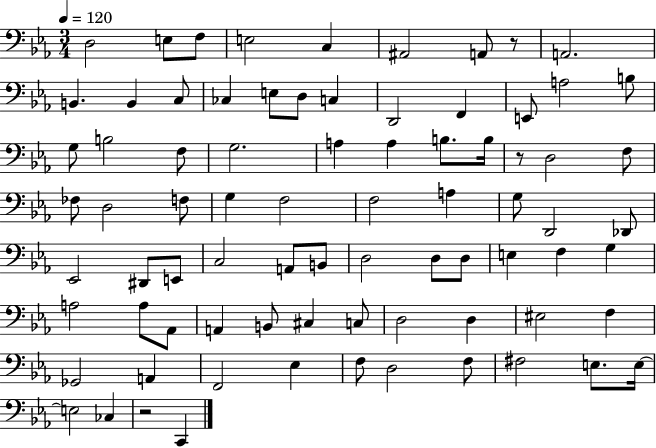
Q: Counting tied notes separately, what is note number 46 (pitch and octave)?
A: B2